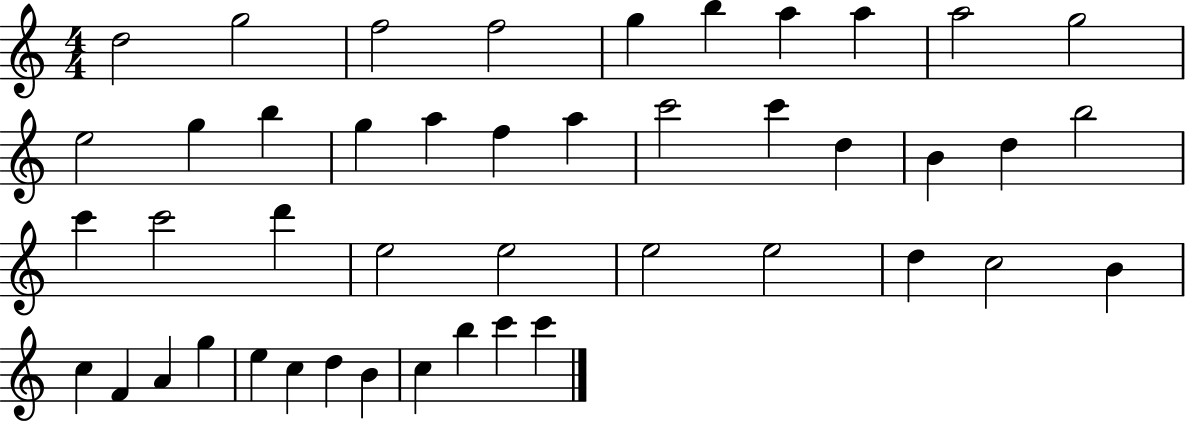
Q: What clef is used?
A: treble